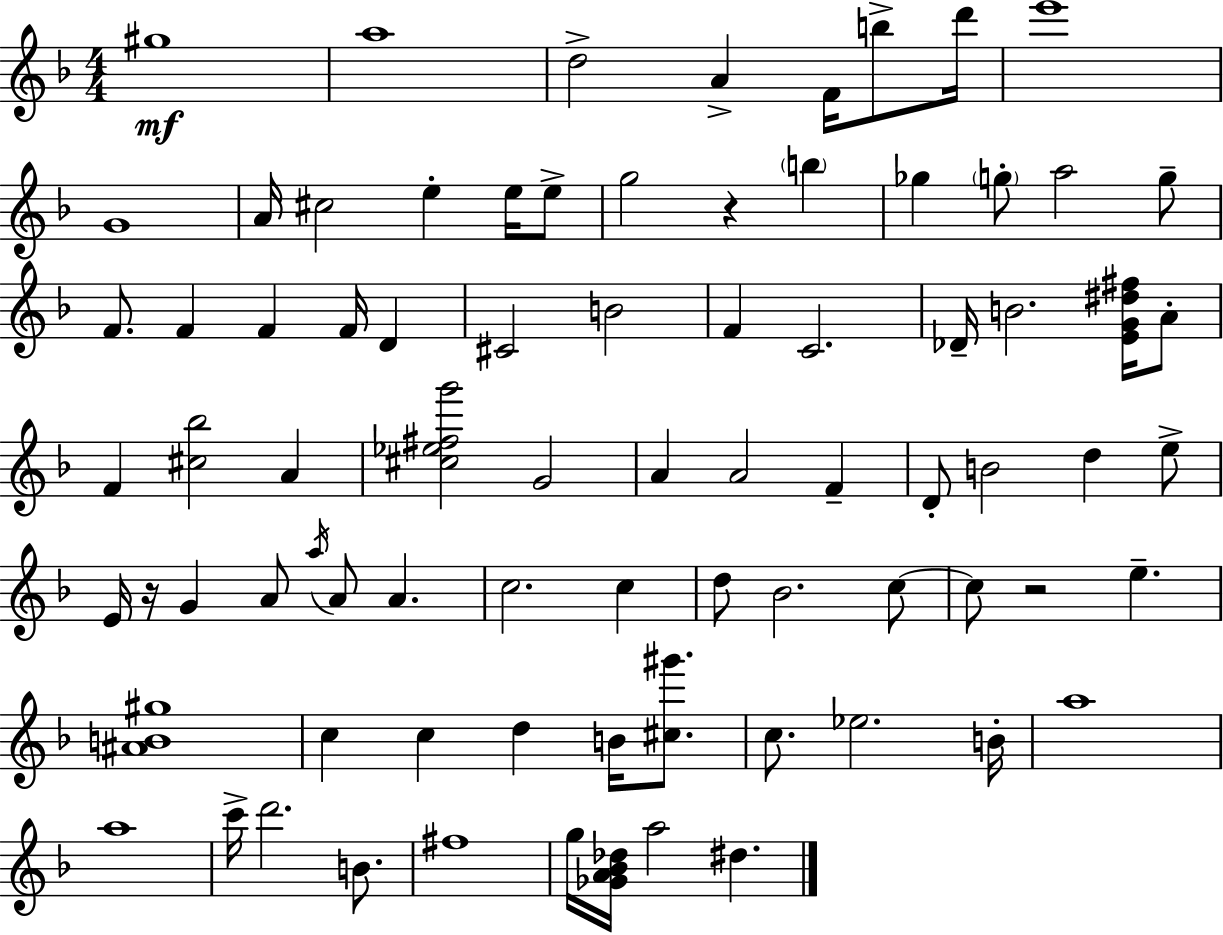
X:1
T:
M:4/4
L:1/8
K:Dm
!mf!^g8 | a8 | !accent!d4 !accent!A2 F/2 !accent!=b d'/2 | e'8 |
G8 | A/2 ^c4 .e2 e/2 !accent!e | g4 z2 =b2 | _g2 .=g a4 !tenuto!=g |
F3/2 F2 F2 F/2 D2 | ^C4 =B4 | F2 C6 | !tenuto!_D/2 =B6 [EG^d^f]/2 .A |
F2 [^cb]4 A2 | [^c_e^fg']4 G4 | A2 A4 !tenuto!F2 | .D =B4 d2 !accent!e |
E/2 z/2 G2 A {/a/2} A A3 | c6 c2 | d B6 c- | c z4 !tenuto!e3 |
[^A=B^g]8 | c2 c2 d2 =B/2 [^c^g']3/2 | c3/2 _e6 .=B/2 | a8 |
a8 | !accent!c'/2 d'6 =B3/2 | ^f8 | g/2 [_GAB_d]/2 a4 ^d3 |]